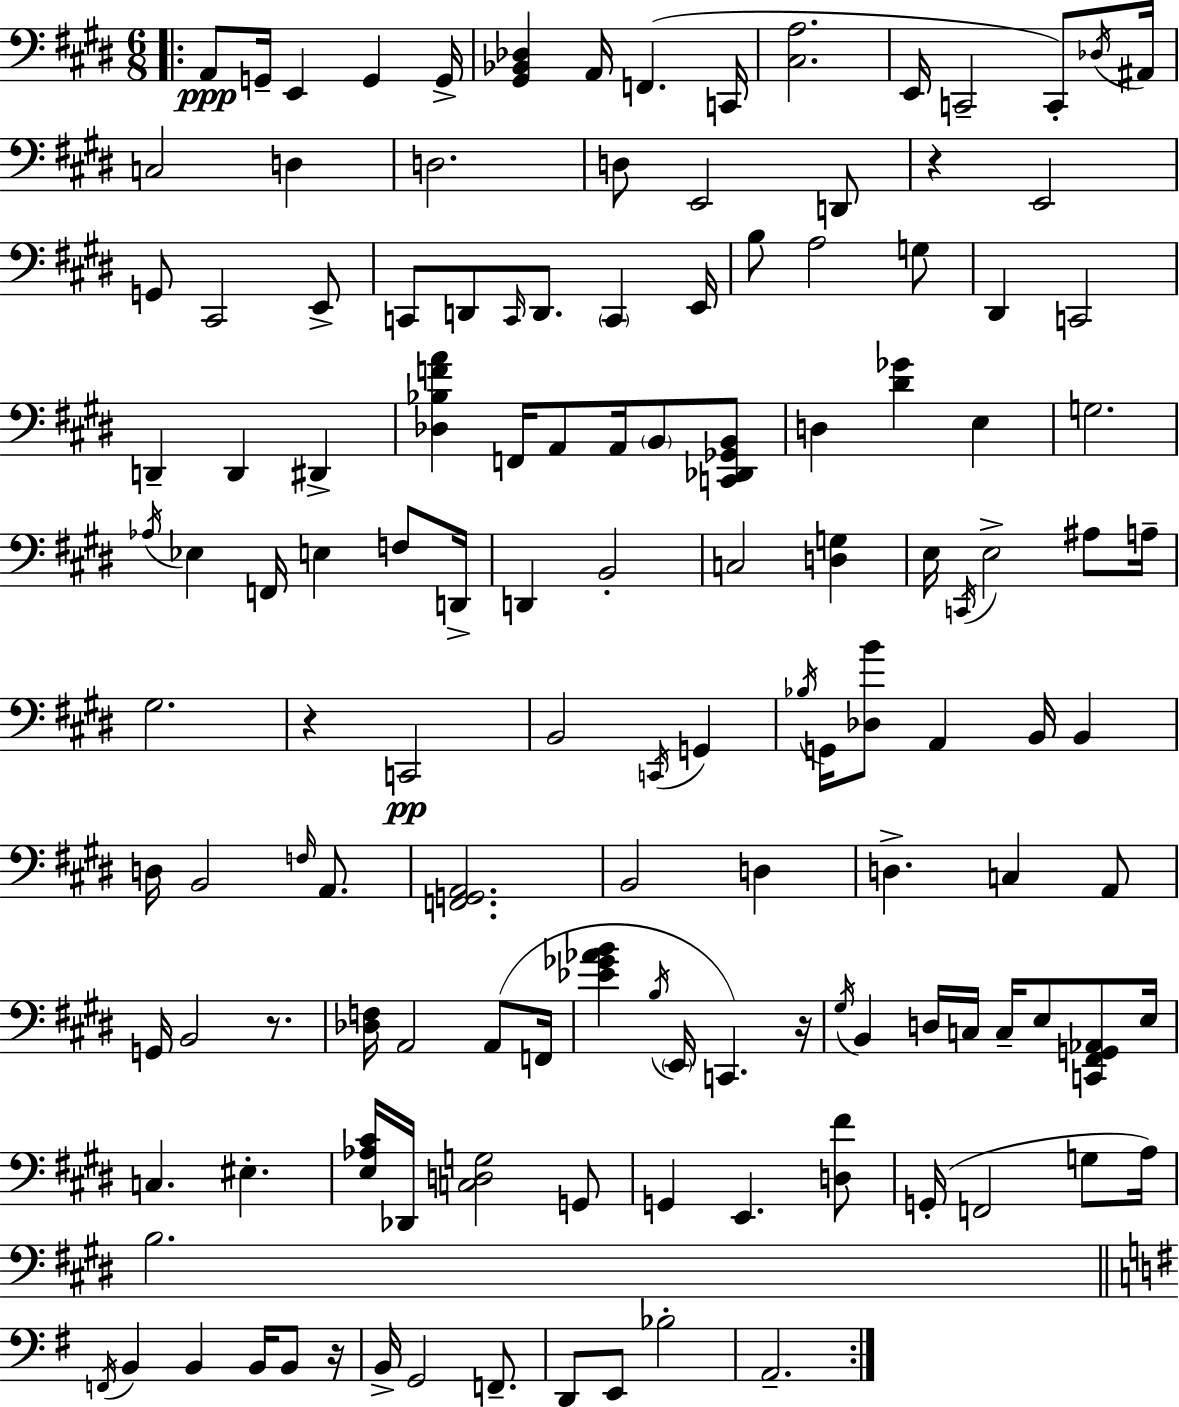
A2/e G2/s E2/q G2/q G2/s [G#2,Bb2,Db3]/q A2/s F2/q. C2/s [C#3,A3]/h. E2/s C2/h C2/e {Db3/s} A#2/s C3/h D3/q D3/h. D3/e E2/h D2/e R/q E2/h G2/e C#2/h E2/e C2/e D2/e {C2/s} D2/e. C2/q E2/s B3/e A3/h G3/e D#2/q C2/h D2/q D2/q D#2/q [Db3,Bb3,F4,A4]/q F2/s A2/e A2/s B2/e [C2,Db2,Gb2,B2]/e D3/q [D#4,Gb4]/q E3/q G3/h. {Ab3/s} Eb3/q F2/s E3/q F3/e D2/s D2/q B2/h C3/h [D3,G3]/q E3/s {C2/s} E3/h A#3/e A3/s G#3/h. R/q C2/h B2/h {C2/s} G2/q {Bb3/s} G2/s [Db3,B4]/e A2/q B2/s B2/q D3/s B2/h {F3/s} A2/e. [F2,G2,A2]/h. B2/h D3/q D3/q. C3/q A2/e G2/s B2/h R/e. [Db3,F3]/s A2/h A2/e F2/s [Eb4,Gb4,Ab4,B4]/q {B3/s} E2/s C2/q. R/s {G#3/s} B2/q D3/s C3/s C3/s E3/e [C2,F#2,G2,Ab2]/e E3/s C3/q. E#3/q. [E3,Ab3,C#4]/s Db2/s [C3,D3,G3]/h G2/e G2/q E2/q. [D3,F#4]/e G2/s F2/h G3/e A3/s B3/h. {F2/s} B2/q B2/q B2/s B2/e R/s B2/s G2/h F2/e. D2/e E2/e Bb3/h A2/h.